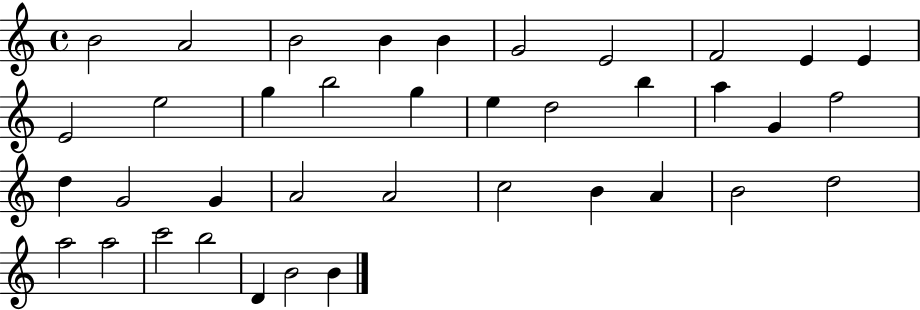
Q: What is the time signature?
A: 4/4